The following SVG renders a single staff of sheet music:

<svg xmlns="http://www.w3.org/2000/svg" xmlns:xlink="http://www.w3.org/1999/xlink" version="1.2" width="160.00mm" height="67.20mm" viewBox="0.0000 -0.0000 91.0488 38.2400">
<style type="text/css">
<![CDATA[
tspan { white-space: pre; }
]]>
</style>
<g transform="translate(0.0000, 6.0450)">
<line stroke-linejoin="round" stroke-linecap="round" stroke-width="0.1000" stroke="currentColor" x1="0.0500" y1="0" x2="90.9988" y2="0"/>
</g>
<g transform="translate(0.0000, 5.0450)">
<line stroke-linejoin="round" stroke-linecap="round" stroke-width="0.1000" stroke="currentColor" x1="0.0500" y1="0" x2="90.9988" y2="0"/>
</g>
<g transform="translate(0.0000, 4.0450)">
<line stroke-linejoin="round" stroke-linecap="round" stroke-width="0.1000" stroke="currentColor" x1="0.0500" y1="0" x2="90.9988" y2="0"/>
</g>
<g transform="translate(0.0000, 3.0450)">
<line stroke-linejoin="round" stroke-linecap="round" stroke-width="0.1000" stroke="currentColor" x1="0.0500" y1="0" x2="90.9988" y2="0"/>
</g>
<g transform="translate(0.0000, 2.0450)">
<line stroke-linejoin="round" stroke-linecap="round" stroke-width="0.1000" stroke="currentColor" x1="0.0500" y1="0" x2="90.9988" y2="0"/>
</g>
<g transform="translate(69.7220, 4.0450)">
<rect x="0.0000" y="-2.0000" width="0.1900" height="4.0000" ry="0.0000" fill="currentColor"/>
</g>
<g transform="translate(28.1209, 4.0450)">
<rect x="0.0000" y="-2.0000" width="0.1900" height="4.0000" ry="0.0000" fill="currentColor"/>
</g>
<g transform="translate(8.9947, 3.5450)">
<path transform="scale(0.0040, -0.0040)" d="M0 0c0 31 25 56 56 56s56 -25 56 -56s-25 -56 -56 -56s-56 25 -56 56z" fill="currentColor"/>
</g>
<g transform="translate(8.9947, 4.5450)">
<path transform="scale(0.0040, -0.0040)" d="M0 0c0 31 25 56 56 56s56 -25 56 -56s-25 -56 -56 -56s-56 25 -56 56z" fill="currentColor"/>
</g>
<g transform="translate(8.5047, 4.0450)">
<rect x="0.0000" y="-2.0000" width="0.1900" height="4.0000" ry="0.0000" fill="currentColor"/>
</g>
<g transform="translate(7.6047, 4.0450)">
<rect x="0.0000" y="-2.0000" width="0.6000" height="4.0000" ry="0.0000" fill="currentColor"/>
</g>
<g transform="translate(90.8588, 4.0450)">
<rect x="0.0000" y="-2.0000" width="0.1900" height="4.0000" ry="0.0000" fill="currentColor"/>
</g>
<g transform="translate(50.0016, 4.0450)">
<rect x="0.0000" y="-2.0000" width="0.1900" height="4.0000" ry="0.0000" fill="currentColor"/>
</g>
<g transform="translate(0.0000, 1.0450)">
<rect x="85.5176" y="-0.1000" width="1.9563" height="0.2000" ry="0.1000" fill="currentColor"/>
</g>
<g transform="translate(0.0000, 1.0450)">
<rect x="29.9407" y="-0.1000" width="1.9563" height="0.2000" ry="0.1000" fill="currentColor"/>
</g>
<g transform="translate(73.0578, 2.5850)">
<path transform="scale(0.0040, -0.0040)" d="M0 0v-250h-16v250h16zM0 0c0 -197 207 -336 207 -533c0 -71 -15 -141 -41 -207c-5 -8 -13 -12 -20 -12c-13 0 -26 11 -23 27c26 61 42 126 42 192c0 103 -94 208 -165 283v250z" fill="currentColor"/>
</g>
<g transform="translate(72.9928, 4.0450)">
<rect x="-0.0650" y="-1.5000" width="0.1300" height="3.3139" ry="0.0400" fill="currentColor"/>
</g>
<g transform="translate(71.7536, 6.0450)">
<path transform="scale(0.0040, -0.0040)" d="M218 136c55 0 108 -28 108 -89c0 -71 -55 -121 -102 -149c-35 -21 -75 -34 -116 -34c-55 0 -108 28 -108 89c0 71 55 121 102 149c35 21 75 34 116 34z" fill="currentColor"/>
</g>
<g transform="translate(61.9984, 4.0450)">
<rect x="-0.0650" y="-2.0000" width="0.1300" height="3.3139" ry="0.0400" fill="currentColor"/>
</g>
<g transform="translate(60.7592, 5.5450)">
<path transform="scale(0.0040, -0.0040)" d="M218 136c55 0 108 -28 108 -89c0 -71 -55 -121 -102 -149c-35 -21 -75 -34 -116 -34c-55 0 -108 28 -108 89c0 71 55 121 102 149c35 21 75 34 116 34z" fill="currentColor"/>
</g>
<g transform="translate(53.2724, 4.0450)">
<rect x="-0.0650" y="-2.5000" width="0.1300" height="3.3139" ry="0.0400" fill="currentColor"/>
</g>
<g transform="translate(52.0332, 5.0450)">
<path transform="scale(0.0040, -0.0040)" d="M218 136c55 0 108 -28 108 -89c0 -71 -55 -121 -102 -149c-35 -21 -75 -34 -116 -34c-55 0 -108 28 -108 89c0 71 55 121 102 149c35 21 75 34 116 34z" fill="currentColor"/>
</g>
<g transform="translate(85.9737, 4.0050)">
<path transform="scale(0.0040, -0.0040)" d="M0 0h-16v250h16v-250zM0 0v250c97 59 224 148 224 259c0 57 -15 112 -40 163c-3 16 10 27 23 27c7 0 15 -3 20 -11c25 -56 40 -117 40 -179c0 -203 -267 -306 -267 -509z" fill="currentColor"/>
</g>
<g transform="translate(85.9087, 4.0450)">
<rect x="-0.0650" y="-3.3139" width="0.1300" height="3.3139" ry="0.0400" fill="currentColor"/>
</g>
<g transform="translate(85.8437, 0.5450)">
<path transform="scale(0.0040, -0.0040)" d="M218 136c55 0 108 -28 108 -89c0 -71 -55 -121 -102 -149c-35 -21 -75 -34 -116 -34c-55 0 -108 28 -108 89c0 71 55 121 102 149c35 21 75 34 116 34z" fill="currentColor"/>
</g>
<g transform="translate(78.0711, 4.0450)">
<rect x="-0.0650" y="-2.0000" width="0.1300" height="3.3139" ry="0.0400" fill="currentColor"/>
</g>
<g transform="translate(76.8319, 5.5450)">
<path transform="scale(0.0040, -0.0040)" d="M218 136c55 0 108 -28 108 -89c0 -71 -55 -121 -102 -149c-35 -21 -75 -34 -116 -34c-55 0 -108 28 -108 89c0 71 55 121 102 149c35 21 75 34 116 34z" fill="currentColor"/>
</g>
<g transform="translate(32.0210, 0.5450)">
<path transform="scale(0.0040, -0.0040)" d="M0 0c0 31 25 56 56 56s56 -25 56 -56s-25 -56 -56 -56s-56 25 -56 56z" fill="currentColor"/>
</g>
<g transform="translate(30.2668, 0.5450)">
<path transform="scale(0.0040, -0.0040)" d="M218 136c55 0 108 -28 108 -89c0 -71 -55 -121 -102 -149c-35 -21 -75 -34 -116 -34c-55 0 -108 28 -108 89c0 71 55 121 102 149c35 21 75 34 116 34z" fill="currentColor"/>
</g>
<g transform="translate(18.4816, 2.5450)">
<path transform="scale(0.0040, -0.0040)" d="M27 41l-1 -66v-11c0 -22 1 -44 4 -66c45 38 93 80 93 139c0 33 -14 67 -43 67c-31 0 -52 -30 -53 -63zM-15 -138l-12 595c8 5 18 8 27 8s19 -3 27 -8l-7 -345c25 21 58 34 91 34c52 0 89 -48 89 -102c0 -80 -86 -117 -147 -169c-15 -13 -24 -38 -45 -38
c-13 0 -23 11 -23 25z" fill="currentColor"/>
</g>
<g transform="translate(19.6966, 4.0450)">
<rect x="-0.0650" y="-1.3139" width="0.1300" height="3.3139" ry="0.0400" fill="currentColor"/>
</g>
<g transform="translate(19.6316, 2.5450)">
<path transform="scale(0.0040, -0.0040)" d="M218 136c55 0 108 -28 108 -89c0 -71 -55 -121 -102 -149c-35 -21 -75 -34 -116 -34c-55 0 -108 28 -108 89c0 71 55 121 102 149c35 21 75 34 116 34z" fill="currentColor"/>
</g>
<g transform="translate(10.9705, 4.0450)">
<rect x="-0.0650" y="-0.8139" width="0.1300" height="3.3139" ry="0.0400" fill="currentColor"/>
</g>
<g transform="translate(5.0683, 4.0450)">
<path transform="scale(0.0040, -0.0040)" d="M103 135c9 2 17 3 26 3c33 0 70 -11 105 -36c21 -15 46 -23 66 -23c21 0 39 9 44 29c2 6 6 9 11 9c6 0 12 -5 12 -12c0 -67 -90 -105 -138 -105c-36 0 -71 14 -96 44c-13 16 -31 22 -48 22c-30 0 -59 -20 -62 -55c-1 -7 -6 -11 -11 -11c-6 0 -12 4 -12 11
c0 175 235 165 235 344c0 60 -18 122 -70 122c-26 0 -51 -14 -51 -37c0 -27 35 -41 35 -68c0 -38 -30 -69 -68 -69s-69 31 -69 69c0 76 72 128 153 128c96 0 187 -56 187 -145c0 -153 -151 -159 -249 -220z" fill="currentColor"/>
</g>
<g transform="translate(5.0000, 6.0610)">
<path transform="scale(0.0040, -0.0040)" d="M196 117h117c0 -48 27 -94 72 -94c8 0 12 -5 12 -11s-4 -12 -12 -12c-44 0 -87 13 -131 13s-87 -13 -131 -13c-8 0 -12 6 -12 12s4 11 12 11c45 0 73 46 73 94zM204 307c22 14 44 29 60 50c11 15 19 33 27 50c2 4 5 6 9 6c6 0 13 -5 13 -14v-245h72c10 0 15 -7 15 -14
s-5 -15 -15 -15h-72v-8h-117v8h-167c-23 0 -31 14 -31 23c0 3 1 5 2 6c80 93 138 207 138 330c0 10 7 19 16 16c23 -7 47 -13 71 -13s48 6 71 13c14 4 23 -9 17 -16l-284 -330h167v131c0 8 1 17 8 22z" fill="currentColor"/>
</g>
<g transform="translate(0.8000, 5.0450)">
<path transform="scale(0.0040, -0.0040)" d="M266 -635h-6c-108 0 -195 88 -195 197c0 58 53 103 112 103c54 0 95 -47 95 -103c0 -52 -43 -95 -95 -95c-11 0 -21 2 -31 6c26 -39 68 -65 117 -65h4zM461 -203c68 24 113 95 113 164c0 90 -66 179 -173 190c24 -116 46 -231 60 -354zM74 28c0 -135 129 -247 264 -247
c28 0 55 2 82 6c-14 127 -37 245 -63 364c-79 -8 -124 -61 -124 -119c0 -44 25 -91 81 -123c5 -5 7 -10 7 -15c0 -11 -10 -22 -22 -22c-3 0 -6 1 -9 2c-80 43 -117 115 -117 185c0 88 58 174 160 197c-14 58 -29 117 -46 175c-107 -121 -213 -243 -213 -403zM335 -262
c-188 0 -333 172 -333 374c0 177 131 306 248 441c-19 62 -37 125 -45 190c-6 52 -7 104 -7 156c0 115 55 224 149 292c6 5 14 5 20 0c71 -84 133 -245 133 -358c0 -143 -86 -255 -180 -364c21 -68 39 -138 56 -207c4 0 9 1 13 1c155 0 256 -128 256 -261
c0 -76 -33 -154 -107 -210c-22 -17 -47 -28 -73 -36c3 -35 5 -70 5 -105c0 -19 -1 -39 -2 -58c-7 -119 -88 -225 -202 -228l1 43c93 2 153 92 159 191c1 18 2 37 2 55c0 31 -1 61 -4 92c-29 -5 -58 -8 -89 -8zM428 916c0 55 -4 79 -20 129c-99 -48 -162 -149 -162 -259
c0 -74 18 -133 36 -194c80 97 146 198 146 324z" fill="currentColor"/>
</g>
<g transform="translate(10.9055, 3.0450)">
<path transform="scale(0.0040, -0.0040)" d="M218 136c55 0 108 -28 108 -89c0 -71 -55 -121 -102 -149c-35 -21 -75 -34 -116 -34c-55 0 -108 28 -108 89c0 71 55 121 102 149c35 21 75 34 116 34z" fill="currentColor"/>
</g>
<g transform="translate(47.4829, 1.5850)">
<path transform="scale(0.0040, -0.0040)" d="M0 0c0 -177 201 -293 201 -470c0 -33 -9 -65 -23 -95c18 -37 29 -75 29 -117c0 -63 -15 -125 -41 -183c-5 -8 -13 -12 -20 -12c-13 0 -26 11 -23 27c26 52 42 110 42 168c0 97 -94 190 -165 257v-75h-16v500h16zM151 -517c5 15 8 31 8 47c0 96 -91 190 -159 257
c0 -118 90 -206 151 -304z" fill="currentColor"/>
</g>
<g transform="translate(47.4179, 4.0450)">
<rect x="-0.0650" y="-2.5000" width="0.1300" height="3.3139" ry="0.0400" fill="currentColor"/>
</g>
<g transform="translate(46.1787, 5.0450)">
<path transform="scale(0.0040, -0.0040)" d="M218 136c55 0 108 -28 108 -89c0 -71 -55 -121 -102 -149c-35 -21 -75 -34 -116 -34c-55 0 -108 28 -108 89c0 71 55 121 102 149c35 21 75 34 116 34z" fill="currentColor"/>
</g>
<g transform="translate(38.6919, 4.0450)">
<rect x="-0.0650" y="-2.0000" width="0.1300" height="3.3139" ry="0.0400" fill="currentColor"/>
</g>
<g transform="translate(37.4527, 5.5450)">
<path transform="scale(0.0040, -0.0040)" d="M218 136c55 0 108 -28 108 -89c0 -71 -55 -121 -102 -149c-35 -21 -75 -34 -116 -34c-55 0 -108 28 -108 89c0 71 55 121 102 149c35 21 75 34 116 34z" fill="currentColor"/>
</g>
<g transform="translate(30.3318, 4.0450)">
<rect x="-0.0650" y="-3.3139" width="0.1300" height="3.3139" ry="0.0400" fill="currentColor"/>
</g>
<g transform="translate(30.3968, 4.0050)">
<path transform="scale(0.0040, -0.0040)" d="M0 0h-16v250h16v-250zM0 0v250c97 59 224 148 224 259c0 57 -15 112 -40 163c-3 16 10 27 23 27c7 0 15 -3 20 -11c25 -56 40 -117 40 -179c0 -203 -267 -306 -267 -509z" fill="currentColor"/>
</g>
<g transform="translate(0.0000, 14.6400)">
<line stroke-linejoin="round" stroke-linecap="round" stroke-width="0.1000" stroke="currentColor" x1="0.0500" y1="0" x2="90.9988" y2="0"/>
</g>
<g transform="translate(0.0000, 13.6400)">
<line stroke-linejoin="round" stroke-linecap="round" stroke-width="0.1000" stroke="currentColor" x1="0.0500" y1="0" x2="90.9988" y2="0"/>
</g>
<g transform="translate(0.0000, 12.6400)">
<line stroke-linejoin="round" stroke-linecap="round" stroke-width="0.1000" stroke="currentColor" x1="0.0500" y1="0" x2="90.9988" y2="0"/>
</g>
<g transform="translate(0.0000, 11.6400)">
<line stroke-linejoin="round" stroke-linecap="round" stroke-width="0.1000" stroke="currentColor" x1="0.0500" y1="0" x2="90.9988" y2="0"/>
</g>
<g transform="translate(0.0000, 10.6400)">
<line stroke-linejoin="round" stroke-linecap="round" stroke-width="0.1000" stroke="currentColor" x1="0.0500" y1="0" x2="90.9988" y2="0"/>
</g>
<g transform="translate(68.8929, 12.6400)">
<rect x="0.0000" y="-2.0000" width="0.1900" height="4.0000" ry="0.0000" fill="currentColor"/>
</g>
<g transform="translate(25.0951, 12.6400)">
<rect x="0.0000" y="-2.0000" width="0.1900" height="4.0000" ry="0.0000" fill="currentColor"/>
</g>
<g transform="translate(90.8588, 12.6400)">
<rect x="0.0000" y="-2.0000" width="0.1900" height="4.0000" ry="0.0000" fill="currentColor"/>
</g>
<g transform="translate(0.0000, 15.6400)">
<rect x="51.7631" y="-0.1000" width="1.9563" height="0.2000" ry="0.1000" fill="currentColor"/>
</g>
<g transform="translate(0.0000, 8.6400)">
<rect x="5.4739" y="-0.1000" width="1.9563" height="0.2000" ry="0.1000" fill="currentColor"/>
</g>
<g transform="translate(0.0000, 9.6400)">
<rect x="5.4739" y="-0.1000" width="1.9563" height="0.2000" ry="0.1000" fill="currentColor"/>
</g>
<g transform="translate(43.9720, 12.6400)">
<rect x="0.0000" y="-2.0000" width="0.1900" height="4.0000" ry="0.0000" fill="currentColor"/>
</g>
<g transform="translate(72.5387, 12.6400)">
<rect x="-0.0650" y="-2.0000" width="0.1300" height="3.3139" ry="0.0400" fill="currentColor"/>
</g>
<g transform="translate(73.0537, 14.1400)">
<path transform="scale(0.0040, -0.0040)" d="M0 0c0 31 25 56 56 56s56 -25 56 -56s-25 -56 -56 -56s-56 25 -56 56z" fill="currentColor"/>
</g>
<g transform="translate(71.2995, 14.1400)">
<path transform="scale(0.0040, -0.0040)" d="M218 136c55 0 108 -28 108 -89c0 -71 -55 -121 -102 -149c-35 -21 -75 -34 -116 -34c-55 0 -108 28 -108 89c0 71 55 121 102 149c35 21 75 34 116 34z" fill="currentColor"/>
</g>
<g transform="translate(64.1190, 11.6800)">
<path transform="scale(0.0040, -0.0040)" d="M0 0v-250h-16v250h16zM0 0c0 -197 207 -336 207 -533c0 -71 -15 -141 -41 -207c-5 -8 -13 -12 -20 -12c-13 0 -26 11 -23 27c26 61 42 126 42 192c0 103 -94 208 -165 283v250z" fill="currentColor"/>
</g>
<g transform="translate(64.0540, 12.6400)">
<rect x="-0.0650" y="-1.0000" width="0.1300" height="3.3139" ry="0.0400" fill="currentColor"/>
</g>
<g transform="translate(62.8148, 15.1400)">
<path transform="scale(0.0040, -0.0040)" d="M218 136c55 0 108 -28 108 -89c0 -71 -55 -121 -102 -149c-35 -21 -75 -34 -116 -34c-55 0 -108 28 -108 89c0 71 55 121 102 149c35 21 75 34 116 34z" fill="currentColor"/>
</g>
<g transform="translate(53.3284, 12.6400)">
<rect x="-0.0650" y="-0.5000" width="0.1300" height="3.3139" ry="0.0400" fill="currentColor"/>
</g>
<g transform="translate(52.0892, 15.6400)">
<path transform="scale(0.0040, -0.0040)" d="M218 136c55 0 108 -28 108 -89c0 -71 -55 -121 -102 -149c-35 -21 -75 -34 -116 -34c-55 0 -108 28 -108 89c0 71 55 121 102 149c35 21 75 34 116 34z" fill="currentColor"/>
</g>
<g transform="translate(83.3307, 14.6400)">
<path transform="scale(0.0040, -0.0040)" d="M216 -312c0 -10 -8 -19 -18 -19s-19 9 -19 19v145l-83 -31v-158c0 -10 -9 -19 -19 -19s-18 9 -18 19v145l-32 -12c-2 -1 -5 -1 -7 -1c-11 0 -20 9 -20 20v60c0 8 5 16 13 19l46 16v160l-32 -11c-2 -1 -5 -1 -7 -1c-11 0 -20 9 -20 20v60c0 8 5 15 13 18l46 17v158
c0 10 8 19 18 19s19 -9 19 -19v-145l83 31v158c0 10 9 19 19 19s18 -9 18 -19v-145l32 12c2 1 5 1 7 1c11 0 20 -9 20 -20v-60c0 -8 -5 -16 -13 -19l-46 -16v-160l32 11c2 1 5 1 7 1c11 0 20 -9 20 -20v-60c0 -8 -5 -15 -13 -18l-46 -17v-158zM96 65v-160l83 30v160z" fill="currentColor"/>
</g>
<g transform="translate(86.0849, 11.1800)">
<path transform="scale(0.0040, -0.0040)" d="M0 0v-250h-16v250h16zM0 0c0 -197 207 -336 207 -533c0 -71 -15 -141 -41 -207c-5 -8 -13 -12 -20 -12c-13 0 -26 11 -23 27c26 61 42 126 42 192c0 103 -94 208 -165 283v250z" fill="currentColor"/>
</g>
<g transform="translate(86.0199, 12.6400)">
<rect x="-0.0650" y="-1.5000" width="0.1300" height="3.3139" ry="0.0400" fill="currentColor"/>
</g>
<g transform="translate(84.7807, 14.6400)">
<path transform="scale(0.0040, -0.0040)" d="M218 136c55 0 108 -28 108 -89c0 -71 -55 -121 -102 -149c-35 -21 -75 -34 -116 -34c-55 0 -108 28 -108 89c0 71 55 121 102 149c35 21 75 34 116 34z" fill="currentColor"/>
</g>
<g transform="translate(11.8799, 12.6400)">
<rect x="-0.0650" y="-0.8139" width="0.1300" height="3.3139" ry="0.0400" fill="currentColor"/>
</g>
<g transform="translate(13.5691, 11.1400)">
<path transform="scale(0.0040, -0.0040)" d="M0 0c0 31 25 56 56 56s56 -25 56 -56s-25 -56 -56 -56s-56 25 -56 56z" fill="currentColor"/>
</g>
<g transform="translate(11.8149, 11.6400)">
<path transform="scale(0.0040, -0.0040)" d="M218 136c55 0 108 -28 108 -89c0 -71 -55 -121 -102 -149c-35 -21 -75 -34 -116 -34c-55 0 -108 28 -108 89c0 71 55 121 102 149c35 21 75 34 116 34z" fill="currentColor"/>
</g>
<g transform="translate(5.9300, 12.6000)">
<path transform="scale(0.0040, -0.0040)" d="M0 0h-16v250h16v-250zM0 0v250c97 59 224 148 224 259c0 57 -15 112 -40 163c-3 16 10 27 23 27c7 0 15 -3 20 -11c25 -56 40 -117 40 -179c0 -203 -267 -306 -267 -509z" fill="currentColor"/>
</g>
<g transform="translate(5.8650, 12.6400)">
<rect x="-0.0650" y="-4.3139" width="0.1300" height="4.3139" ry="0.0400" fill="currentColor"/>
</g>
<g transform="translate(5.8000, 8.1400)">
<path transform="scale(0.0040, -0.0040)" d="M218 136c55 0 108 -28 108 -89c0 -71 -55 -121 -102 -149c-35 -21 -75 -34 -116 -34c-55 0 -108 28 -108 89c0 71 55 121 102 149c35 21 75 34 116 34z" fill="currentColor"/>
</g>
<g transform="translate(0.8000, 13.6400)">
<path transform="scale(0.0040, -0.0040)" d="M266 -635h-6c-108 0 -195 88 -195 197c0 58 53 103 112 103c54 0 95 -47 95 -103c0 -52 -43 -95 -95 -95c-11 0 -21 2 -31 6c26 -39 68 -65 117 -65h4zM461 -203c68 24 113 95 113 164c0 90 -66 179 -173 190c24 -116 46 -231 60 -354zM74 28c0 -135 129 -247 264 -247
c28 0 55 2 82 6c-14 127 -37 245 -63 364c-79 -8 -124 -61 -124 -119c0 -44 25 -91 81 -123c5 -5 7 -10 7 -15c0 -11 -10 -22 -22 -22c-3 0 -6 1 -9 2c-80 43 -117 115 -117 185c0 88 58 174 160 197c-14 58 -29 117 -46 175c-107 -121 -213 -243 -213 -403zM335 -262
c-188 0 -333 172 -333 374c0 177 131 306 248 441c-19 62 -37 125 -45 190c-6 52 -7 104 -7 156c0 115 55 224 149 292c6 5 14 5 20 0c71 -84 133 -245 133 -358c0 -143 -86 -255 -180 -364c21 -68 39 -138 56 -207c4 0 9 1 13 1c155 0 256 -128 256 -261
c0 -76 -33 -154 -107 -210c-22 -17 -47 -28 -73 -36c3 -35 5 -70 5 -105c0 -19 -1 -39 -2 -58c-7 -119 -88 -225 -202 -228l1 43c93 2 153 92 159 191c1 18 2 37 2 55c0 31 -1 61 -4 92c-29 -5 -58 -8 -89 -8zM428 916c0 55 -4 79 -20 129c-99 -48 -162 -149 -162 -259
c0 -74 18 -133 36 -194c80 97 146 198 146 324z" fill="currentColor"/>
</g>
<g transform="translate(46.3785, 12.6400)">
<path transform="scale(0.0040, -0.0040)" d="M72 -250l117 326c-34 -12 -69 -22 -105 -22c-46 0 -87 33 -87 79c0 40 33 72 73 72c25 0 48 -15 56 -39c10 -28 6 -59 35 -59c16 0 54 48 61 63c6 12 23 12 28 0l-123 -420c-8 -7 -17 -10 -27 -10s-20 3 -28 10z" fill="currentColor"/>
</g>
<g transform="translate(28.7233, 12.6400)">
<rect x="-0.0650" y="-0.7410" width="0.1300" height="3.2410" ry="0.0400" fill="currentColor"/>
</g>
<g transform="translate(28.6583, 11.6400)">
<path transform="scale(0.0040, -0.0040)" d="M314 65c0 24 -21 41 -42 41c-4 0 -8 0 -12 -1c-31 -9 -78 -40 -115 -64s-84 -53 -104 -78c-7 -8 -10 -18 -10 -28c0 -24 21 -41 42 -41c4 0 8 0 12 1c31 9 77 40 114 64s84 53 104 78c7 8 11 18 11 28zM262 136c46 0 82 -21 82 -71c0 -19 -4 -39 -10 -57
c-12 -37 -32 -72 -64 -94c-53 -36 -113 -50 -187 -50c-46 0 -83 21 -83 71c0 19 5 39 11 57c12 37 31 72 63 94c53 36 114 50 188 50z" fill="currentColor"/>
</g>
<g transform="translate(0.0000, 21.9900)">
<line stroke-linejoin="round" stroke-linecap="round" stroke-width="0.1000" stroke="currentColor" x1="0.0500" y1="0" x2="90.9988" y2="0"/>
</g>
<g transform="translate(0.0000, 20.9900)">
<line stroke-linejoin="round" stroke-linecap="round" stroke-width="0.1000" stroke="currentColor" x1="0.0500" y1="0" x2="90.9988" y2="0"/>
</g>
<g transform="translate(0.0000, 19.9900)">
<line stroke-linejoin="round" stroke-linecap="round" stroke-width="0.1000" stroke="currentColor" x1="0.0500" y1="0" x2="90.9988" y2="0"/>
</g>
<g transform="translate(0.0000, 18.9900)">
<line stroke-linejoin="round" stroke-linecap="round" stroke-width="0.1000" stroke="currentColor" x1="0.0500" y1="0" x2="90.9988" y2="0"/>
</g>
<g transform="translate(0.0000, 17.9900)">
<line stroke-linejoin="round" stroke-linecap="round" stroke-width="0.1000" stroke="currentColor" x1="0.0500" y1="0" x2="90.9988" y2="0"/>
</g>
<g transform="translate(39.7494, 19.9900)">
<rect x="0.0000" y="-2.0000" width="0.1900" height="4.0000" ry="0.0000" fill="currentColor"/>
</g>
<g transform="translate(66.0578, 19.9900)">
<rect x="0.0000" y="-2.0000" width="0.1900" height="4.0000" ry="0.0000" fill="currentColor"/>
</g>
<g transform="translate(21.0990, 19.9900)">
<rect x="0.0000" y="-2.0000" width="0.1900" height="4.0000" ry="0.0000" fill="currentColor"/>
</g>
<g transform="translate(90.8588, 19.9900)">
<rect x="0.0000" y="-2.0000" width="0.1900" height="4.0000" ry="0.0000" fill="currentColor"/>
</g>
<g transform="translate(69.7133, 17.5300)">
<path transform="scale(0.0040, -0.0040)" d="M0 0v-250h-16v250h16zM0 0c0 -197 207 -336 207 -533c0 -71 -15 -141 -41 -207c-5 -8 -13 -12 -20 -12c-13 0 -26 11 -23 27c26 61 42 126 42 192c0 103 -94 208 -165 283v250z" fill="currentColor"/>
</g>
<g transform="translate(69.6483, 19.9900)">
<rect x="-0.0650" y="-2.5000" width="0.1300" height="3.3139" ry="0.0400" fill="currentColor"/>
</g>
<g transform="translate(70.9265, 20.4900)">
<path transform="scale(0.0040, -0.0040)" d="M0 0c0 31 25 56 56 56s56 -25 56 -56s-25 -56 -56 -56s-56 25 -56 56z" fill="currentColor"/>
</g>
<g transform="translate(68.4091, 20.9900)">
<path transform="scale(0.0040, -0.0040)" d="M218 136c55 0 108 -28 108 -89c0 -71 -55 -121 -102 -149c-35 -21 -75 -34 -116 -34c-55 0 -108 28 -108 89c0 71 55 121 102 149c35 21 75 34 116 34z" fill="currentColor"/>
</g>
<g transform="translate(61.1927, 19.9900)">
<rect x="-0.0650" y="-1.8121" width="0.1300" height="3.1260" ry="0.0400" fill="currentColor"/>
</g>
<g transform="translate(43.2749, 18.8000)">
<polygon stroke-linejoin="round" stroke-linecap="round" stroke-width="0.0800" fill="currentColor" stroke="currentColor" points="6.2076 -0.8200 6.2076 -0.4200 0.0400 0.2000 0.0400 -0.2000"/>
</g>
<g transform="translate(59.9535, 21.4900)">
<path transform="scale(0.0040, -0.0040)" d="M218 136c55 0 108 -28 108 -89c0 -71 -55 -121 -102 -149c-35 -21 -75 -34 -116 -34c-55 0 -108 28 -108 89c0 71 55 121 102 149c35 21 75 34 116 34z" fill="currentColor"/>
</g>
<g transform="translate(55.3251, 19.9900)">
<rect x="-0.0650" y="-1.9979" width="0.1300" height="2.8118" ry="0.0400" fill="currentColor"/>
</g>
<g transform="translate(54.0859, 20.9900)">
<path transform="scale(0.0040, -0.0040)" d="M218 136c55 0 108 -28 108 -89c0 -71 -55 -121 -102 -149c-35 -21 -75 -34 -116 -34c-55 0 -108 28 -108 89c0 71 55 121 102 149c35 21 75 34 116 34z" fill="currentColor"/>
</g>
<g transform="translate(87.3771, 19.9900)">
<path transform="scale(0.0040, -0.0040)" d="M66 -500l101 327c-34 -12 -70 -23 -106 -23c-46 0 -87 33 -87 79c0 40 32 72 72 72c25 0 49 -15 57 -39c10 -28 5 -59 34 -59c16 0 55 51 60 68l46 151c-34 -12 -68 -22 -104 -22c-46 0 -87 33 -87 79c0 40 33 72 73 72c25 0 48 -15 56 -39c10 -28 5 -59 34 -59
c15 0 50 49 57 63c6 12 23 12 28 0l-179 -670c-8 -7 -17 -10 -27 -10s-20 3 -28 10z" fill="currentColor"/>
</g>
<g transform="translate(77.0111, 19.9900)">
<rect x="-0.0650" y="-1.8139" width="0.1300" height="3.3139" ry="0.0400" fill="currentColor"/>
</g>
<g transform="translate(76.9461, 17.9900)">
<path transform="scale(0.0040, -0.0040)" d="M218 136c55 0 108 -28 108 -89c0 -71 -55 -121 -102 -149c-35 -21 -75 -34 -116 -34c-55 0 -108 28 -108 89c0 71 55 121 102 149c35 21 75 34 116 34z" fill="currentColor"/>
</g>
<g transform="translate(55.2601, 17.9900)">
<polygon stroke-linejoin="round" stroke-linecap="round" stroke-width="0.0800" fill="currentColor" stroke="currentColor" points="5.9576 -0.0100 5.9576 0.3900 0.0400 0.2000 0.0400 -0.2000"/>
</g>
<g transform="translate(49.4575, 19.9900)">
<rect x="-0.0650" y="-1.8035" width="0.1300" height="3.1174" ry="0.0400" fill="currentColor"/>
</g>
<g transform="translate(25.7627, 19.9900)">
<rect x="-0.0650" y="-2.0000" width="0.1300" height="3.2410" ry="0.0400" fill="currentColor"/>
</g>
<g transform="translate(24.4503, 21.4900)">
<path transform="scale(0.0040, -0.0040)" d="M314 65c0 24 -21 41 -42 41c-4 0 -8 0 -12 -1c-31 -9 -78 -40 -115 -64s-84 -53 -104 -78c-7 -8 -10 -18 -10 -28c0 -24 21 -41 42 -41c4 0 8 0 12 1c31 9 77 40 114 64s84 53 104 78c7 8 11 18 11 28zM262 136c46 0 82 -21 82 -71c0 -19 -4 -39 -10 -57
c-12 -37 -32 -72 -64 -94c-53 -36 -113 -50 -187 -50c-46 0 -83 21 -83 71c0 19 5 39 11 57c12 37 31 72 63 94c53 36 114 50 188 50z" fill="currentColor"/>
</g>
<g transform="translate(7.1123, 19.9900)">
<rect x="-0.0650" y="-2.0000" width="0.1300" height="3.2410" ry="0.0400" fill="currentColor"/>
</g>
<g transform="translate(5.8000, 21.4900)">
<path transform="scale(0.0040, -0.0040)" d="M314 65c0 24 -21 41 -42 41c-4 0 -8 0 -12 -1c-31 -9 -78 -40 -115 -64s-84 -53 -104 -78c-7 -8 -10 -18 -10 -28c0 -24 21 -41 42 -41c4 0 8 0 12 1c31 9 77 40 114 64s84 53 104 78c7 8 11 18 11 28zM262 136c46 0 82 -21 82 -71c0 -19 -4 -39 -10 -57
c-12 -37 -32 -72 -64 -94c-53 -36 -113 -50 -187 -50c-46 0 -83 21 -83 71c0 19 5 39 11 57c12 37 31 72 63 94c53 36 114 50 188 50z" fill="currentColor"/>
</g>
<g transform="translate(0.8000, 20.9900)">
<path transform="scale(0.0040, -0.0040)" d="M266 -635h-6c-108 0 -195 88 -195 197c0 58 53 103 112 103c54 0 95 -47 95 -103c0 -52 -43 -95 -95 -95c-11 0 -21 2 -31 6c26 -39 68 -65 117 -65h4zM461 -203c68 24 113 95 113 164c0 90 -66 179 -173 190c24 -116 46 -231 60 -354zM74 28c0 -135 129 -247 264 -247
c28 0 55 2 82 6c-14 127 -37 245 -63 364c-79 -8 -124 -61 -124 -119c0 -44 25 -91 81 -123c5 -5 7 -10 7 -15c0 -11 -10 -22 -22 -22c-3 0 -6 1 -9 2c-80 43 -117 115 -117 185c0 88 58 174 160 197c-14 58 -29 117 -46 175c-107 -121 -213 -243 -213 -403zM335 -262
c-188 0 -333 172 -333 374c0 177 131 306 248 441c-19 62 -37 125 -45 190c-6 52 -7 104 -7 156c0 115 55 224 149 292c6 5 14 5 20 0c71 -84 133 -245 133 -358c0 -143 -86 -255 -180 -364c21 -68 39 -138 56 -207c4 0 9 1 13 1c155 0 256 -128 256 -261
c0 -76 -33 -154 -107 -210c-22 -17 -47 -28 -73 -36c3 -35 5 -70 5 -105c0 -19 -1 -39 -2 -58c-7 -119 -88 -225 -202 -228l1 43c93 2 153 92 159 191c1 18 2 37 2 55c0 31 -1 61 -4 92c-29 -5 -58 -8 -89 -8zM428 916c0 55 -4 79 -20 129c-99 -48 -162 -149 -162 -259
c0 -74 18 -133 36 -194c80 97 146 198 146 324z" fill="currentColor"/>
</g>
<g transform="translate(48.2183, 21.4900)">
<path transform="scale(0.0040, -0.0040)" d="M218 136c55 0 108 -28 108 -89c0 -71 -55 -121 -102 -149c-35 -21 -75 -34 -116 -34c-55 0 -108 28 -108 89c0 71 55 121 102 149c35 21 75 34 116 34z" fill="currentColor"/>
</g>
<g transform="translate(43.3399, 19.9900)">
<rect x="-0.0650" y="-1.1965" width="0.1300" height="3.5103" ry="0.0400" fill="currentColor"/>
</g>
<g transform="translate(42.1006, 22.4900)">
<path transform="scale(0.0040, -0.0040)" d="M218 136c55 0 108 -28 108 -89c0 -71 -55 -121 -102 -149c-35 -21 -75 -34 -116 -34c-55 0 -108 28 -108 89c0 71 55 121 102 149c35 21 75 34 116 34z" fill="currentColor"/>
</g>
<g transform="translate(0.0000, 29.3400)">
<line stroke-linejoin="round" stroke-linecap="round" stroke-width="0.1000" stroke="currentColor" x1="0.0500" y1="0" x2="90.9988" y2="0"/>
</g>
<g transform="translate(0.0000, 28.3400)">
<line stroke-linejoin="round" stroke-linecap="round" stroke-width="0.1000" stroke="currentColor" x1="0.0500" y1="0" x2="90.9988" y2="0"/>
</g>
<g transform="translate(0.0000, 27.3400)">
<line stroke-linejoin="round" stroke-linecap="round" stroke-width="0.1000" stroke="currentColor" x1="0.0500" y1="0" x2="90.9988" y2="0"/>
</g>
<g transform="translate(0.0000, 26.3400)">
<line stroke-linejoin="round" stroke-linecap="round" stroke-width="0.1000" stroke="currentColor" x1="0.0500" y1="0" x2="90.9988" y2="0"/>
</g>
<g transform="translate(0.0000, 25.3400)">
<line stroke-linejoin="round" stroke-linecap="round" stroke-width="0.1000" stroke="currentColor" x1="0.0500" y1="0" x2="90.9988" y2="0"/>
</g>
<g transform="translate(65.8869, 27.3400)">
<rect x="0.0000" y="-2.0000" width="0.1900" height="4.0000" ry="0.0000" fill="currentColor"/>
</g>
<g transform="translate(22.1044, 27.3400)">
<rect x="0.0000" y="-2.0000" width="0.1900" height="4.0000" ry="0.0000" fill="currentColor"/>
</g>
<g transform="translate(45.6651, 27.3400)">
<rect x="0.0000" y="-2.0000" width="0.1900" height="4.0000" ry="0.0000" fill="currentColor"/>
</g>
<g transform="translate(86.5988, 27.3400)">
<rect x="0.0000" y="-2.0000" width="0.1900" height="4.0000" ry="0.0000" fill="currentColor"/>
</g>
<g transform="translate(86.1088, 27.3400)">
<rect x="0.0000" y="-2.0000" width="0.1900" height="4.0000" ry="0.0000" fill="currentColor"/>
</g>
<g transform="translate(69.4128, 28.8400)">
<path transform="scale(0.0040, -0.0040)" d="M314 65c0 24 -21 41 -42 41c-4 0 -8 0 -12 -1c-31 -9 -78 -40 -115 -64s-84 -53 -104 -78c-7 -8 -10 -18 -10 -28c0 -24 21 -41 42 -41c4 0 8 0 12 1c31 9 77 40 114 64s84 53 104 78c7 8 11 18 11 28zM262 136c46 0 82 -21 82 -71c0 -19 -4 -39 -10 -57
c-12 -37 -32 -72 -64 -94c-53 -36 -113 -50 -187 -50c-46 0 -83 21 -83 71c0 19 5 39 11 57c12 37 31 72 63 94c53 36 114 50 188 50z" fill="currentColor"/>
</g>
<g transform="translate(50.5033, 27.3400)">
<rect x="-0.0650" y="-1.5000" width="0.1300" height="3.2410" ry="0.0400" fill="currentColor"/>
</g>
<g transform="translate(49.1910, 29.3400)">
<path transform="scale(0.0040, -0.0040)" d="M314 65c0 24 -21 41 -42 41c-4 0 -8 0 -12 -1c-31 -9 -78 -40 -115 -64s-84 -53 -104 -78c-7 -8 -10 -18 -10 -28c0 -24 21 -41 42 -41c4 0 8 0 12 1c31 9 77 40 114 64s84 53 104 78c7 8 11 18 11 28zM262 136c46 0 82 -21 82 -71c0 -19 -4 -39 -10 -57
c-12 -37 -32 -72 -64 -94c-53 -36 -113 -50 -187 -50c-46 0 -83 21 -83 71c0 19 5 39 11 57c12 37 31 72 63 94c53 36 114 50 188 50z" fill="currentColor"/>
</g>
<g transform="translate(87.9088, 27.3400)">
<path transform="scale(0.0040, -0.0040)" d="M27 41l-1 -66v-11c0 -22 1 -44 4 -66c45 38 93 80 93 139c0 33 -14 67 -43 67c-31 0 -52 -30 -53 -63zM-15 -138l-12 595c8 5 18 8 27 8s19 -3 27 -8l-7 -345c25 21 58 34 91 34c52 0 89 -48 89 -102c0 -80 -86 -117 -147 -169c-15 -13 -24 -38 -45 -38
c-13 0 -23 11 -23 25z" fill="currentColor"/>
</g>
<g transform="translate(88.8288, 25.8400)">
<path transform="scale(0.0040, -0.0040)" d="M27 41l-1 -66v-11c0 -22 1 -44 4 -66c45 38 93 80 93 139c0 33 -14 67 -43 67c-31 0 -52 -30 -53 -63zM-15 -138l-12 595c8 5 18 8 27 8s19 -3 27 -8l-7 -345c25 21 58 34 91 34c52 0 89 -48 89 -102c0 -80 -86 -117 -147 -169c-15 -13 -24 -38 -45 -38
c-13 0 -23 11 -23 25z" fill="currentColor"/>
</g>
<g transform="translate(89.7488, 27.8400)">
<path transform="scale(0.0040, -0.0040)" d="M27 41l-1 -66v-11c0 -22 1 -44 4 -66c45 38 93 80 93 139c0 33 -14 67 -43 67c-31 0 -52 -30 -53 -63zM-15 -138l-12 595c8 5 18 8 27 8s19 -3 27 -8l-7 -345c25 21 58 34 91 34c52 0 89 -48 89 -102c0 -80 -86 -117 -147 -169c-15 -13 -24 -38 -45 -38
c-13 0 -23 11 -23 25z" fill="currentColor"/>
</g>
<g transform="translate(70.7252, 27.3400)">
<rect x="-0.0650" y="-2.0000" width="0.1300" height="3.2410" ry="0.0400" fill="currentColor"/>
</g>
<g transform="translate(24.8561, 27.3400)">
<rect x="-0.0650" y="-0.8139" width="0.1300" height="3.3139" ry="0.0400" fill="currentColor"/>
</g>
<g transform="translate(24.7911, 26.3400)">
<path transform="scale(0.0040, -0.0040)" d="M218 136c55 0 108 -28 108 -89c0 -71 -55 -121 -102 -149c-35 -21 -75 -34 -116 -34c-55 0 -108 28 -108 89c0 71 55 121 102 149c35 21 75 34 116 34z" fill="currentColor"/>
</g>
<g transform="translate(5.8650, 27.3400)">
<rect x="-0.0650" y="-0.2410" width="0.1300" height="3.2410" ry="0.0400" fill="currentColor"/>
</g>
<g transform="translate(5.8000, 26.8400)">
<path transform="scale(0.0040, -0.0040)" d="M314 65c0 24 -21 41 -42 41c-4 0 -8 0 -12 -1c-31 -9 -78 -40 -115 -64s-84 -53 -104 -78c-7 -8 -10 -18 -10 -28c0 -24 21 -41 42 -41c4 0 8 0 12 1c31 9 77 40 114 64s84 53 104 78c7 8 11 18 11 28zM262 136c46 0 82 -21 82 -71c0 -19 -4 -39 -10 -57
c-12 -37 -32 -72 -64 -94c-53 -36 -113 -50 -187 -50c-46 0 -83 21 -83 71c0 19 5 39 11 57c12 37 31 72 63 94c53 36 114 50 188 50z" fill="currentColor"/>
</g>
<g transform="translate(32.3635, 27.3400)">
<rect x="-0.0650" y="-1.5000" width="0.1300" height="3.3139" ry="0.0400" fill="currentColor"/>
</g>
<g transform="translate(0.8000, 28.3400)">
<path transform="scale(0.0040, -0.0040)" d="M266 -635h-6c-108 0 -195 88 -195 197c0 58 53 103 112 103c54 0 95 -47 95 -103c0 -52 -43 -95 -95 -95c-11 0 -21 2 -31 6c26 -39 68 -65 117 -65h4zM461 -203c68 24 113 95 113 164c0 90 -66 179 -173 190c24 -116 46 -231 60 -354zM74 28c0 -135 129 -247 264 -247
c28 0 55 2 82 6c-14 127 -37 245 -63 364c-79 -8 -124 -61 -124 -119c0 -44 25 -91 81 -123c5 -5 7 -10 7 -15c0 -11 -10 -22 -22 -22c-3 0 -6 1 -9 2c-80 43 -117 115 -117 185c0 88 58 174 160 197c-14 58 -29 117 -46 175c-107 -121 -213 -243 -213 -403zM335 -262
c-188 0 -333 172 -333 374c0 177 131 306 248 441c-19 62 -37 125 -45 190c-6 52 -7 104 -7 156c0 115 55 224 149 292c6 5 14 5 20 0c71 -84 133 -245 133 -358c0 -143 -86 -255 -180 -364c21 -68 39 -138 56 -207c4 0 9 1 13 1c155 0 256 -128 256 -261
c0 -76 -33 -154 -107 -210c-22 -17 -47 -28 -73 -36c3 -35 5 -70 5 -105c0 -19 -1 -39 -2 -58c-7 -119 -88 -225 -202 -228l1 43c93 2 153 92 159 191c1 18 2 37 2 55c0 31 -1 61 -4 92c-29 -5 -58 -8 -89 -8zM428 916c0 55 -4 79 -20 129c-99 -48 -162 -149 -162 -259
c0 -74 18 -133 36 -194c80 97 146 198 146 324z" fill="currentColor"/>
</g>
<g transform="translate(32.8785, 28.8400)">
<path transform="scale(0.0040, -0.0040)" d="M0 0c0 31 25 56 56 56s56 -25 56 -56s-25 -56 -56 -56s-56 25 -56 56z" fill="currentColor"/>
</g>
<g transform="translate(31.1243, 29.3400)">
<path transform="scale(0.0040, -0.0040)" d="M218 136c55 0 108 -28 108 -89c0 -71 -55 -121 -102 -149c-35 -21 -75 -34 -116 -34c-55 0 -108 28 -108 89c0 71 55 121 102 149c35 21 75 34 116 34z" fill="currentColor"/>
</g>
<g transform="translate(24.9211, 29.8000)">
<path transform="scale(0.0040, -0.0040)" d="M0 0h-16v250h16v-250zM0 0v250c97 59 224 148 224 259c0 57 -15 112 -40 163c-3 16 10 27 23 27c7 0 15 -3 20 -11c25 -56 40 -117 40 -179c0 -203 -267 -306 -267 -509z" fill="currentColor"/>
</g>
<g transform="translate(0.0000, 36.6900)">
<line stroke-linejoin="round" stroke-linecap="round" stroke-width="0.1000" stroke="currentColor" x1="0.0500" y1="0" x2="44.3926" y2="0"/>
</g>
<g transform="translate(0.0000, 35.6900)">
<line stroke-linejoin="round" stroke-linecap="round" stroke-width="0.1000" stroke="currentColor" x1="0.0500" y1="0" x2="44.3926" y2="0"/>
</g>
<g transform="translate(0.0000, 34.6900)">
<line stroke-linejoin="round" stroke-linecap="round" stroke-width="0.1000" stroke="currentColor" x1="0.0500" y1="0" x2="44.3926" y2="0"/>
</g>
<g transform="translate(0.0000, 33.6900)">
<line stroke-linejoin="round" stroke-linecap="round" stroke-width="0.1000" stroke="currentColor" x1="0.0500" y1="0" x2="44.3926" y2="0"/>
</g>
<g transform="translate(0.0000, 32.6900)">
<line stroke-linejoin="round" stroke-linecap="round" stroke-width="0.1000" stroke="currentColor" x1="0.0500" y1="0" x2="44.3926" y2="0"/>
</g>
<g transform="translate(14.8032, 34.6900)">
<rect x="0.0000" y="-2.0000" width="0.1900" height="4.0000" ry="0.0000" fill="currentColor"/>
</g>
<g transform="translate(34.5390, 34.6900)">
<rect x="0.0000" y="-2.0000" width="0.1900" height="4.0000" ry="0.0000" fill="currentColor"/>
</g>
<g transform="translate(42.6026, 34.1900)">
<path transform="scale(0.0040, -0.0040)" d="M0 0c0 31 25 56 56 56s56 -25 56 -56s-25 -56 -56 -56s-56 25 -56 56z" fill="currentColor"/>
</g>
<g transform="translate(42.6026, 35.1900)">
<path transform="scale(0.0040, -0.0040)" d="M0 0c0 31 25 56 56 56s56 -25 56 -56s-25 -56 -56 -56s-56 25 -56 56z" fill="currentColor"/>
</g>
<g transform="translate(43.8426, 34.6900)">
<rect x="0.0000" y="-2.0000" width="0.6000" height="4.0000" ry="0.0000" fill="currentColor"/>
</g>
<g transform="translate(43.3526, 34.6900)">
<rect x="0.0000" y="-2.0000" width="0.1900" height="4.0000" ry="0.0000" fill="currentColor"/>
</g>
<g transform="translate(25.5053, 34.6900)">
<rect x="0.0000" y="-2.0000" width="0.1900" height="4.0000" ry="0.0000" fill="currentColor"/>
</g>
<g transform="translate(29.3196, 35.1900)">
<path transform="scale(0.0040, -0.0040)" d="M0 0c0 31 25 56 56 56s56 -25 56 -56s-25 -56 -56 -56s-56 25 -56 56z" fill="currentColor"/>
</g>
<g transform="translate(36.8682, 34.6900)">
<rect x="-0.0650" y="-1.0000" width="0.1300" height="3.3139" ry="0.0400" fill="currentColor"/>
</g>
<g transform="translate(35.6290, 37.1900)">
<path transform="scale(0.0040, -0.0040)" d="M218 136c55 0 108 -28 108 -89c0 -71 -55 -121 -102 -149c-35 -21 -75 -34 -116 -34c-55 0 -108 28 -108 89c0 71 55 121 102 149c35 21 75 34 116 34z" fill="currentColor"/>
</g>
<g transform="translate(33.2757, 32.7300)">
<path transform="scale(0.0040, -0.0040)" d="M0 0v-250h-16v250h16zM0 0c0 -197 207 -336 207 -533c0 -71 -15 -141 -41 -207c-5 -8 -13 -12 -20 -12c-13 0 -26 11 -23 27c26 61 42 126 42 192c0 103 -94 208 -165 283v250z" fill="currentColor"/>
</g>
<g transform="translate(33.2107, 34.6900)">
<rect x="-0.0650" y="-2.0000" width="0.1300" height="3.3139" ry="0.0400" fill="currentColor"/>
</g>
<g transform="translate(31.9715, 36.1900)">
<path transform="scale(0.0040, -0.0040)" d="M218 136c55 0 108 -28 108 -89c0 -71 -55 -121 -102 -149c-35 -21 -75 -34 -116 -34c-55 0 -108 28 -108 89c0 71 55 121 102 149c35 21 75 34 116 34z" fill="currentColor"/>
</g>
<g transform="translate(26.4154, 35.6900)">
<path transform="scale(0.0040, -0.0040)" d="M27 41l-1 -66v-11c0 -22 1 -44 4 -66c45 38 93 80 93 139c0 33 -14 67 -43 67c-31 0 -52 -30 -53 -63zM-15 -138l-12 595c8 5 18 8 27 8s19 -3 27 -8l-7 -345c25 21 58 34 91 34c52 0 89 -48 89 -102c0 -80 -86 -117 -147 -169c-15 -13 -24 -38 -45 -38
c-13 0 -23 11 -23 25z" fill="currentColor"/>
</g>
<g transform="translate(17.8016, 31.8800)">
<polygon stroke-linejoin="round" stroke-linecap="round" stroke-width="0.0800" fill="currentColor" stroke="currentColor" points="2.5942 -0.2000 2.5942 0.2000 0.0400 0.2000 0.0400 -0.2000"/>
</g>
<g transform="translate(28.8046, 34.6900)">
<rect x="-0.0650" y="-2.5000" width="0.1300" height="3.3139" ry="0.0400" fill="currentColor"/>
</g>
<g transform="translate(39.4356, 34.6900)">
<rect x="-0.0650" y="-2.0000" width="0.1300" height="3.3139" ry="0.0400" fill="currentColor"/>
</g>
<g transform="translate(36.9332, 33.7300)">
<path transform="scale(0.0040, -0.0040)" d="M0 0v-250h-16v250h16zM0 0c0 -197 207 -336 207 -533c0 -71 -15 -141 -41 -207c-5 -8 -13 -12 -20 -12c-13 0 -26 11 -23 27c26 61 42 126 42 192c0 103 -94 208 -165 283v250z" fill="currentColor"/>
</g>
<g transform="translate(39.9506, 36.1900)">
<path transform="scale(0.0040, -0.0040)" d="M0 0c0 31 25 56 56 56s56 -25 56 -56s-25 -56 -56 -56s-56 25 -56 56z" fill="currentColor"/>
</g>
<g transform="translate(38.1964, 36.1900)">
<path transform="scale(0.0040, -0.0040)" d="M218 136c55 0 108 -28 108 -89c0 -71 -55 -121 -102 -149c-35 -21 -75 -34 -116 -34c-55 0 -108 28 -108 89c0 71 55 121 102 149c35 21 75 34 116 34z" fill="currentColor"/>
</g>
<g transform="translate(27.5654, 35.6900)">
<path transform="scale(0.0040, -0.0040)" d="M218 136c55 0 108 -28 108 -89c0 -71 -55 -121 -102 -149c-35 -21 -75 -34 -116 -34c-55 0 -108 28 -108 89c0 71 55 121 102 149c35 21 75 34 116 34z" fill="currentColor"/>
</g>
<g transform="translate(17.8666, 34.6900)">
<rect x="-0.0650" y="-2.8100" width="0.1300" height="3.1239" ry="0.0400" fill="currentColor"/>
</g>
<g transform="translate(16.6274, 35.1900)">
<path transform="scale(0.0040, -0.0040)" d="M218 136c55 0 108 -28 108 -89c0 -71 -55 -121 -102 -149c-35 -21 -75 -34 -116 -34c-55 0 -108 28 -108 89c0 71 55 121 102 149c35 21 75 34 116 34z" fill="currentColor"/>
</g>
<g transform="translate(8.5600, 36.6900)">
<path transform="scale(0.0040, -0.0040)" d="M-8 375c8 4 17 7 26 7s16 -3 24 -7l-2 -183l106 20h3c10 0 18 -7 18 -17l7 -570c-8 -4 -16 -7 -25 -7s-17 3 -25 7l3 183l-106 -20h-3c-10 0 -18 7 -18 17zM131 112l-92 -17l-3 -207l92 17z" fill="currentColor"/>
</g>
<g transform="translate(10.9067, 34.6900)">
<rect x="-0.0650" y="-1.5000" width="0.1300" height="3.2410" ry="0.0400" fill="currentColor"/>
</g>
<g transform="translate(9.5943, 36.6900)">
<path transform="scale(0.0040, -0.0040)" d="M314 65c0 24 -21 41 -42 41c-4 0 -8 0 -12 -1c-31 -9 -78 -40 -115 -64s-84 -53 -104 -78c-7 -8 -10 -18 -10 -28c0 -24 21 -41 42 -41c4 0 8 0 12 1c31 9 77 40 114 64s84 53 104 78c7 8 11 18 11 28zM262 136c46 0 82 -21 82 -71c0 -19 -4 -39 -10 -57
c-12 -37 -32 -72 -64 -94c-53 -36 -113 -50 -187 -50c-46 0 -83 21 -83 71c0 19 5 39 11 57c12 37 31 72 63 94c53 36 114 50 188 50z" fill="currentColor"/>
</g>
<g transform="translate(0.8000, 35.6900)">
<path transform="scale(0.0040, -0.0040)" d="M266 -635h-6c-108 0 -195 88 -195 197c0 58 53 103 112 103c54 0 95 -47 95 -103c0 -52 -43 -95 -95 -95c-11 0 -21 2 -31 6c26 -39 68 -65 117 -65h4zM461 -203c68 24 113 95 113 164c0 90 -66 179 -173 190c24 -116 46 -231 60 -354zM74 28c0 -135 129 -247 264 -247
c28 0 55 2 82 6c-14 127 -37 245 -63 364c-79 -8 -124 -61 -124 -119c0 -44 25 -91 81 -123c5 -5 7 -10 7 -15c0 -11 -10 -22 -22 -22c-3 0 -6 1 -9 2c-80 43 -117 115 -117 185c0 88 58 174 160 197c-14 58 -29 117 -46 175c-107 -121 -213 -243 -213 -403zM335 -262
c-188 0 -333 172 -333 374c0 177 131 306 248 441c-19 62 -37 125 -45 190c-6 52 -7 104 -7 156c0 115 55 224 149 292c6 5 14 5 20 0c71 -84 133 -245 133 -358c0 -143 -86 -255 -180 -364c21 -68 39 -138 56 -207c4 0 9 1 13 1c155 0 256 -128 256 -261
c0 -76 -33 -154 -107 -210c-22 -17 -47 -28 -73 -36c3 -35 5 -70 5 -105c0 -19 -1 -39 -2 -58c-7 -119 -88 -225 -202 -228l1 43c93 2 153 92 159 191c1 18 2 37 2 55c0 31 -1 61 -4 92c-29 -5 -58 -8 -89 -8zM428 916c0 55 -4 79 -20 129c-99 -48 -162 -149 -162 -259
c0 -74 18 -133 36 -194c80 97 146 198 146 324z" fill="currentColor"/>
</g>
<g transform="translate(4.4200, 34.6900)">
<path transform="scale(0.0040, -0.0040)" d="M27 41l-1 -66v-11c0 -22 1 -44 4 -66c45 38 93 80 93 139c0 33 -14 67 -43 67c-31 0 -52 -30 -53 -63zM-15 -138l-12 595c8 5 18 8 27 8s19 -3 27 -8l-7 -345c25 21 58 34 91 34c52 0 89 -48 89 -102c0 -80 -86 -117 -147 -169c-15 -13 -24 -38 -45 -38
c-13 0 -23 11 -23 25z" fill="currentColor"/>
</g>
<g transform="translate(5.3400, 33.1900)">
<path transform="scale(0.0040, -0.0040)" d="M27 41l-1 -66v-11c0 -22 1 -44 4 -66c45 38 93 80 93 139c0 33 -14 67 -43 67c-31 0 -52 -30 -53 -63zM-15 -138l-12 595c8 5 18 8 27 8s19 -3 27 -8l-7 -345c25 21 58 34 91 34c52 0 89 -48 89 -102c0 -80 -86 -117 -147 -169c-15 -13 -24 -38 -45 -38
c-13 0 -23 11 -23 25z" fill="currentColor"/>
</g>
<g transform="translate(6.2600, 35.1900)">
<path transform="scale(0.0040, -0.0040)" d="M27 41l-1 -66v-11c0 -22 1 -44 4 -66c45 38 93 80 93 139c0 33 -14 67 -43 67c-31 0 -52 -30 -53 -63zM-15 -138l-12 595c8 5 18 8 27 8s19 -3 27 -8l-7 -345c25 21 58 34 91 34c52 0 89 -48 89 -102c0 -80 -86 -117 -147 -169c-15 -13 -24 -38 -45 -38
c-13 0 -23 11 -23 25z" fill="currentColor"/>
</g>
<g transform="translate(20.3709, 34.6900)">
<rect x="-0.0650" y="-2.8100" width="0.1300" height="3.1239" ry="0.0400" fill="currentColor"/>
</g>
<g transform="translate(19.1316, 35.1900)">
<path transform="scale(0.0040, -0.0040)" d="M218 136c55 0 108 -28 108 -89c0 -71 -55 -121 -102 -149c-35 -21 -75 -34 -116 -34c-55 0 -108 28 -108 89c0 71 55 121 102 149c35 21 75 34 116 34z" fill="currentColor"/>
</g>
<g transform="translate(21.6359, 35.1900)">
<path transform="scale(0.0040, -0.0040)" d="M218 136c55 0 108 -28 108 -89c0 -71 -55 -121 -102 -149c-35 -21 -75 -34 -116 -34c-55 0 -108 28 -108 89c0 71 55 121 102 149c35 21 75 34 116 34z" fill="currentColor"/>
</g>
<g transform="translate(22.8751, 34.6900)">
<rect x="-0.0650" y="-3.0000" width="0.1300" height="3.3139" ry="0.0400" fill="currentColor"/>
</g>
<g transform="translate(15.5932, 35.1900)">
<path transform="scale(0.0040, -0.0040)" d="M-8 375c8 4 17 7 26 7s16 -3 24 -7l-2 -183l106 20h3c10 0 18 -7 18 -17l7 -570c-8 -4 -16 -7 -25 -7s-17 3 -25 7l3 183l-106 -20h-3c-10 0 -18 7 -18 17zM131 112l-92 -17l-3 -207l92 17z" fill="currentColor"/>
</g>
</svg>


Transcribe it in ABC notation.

X:1
T:
M:2/4
L:1/8
K:C
|: d2 _e2 | b3/2 F2 G/2 | G2 F2 | E F2 b |
d' d3 | d4 | z C2 D | F3 ^E |
F4 | F4 | D F G F | G3/2 f2 z/2 |
c4 | d E3 | E4 | F4 ||
K:Eb
=E4 | =A =A =A2 | _G3 F | D F3 :|